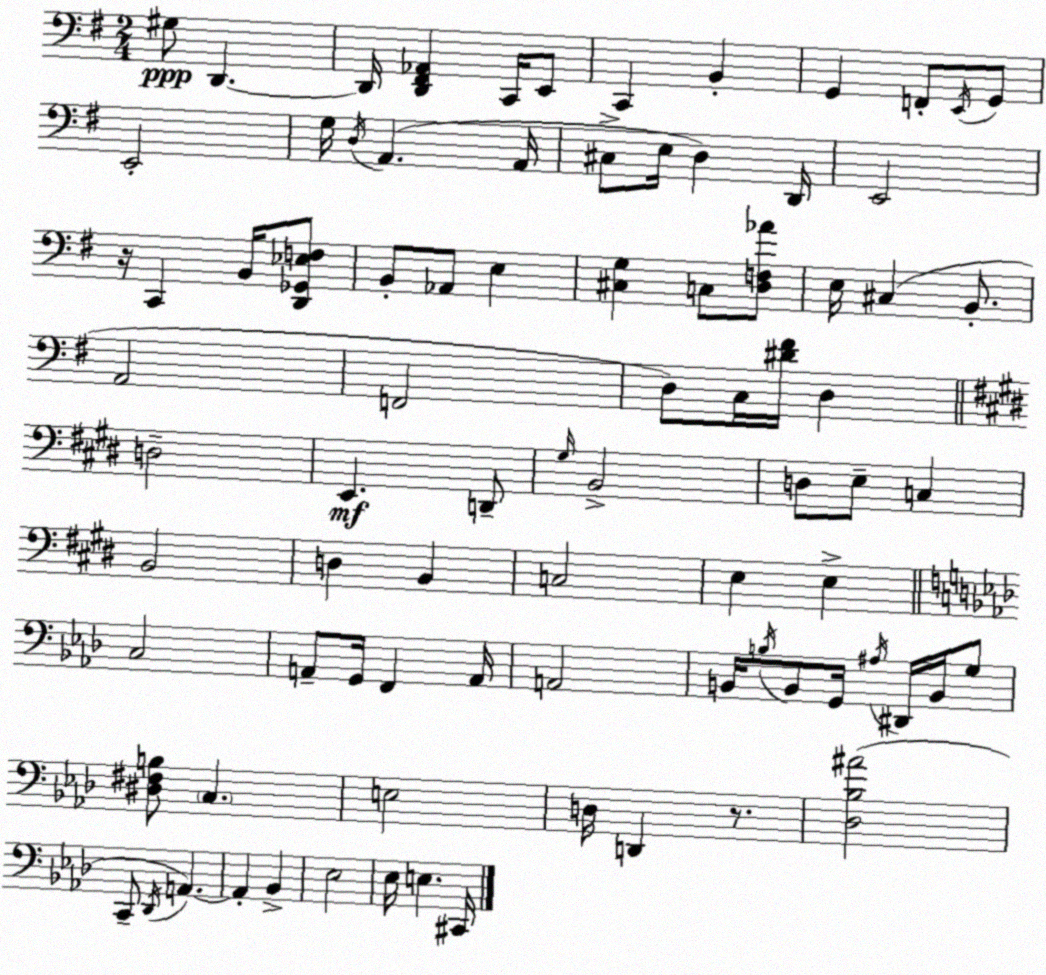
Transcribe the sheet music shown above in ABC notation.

X:1
T:
M:2/4
L:1/8
K:Em clef=bass
!ppp!^G, D,,3- | D,,/2 [D,,F,,_A,,]2 C,,/2 E,, | C,,2 .B,,2 | G,,2 .=F,, {/E,,/2} G,, |
.E,,4 | G,/2 {/D,/2} (A,,3 A,,/2 | !accent!^C, E,/2 D,2) D,,/2 | E,,4 |
z/2 C,,2 B,,/2 [D,,_G,,_E,=F,] | .B,, _A,, E,2 | [^C,G,]2 =C, [D,=F,_A] | E,/2 (^C,2 .B,,3/2 |
A,,4 | =F,,4 | D,) C,/2 [^DF]/2 =D,2 ||
K:E clef=bass
!tenuto!=D,4 | !mf!E,,3 !tenuto!=D,, | {G,/2} !accent!B,,4 | =D, !tenuto!E, =C,2 |
B,,4 | =D,2 B,,2 | =C,4 | E,2 !accent!E,2 ||
K:Fm clef=bass
C,4 | !tenuto!=A,, G,,/2 F,,2 =A,,/2 | =A,,4 | =B,,/2 {/=B,/2} =B,, G,,/2 {/^A,/2} ^D,,/2 =B,,/2 G, |
[^D,^F,=B,] C,3 | =E,4 | =D,/2 =D,,2 z3/2 | ([D,B,^A]4 |
!tenuto!C,, {/D,,/2} =A,,3-) | .=A,,2 !accent!B,,2 | E,4 | E,/2 =E,3 ^C,,/2 |]